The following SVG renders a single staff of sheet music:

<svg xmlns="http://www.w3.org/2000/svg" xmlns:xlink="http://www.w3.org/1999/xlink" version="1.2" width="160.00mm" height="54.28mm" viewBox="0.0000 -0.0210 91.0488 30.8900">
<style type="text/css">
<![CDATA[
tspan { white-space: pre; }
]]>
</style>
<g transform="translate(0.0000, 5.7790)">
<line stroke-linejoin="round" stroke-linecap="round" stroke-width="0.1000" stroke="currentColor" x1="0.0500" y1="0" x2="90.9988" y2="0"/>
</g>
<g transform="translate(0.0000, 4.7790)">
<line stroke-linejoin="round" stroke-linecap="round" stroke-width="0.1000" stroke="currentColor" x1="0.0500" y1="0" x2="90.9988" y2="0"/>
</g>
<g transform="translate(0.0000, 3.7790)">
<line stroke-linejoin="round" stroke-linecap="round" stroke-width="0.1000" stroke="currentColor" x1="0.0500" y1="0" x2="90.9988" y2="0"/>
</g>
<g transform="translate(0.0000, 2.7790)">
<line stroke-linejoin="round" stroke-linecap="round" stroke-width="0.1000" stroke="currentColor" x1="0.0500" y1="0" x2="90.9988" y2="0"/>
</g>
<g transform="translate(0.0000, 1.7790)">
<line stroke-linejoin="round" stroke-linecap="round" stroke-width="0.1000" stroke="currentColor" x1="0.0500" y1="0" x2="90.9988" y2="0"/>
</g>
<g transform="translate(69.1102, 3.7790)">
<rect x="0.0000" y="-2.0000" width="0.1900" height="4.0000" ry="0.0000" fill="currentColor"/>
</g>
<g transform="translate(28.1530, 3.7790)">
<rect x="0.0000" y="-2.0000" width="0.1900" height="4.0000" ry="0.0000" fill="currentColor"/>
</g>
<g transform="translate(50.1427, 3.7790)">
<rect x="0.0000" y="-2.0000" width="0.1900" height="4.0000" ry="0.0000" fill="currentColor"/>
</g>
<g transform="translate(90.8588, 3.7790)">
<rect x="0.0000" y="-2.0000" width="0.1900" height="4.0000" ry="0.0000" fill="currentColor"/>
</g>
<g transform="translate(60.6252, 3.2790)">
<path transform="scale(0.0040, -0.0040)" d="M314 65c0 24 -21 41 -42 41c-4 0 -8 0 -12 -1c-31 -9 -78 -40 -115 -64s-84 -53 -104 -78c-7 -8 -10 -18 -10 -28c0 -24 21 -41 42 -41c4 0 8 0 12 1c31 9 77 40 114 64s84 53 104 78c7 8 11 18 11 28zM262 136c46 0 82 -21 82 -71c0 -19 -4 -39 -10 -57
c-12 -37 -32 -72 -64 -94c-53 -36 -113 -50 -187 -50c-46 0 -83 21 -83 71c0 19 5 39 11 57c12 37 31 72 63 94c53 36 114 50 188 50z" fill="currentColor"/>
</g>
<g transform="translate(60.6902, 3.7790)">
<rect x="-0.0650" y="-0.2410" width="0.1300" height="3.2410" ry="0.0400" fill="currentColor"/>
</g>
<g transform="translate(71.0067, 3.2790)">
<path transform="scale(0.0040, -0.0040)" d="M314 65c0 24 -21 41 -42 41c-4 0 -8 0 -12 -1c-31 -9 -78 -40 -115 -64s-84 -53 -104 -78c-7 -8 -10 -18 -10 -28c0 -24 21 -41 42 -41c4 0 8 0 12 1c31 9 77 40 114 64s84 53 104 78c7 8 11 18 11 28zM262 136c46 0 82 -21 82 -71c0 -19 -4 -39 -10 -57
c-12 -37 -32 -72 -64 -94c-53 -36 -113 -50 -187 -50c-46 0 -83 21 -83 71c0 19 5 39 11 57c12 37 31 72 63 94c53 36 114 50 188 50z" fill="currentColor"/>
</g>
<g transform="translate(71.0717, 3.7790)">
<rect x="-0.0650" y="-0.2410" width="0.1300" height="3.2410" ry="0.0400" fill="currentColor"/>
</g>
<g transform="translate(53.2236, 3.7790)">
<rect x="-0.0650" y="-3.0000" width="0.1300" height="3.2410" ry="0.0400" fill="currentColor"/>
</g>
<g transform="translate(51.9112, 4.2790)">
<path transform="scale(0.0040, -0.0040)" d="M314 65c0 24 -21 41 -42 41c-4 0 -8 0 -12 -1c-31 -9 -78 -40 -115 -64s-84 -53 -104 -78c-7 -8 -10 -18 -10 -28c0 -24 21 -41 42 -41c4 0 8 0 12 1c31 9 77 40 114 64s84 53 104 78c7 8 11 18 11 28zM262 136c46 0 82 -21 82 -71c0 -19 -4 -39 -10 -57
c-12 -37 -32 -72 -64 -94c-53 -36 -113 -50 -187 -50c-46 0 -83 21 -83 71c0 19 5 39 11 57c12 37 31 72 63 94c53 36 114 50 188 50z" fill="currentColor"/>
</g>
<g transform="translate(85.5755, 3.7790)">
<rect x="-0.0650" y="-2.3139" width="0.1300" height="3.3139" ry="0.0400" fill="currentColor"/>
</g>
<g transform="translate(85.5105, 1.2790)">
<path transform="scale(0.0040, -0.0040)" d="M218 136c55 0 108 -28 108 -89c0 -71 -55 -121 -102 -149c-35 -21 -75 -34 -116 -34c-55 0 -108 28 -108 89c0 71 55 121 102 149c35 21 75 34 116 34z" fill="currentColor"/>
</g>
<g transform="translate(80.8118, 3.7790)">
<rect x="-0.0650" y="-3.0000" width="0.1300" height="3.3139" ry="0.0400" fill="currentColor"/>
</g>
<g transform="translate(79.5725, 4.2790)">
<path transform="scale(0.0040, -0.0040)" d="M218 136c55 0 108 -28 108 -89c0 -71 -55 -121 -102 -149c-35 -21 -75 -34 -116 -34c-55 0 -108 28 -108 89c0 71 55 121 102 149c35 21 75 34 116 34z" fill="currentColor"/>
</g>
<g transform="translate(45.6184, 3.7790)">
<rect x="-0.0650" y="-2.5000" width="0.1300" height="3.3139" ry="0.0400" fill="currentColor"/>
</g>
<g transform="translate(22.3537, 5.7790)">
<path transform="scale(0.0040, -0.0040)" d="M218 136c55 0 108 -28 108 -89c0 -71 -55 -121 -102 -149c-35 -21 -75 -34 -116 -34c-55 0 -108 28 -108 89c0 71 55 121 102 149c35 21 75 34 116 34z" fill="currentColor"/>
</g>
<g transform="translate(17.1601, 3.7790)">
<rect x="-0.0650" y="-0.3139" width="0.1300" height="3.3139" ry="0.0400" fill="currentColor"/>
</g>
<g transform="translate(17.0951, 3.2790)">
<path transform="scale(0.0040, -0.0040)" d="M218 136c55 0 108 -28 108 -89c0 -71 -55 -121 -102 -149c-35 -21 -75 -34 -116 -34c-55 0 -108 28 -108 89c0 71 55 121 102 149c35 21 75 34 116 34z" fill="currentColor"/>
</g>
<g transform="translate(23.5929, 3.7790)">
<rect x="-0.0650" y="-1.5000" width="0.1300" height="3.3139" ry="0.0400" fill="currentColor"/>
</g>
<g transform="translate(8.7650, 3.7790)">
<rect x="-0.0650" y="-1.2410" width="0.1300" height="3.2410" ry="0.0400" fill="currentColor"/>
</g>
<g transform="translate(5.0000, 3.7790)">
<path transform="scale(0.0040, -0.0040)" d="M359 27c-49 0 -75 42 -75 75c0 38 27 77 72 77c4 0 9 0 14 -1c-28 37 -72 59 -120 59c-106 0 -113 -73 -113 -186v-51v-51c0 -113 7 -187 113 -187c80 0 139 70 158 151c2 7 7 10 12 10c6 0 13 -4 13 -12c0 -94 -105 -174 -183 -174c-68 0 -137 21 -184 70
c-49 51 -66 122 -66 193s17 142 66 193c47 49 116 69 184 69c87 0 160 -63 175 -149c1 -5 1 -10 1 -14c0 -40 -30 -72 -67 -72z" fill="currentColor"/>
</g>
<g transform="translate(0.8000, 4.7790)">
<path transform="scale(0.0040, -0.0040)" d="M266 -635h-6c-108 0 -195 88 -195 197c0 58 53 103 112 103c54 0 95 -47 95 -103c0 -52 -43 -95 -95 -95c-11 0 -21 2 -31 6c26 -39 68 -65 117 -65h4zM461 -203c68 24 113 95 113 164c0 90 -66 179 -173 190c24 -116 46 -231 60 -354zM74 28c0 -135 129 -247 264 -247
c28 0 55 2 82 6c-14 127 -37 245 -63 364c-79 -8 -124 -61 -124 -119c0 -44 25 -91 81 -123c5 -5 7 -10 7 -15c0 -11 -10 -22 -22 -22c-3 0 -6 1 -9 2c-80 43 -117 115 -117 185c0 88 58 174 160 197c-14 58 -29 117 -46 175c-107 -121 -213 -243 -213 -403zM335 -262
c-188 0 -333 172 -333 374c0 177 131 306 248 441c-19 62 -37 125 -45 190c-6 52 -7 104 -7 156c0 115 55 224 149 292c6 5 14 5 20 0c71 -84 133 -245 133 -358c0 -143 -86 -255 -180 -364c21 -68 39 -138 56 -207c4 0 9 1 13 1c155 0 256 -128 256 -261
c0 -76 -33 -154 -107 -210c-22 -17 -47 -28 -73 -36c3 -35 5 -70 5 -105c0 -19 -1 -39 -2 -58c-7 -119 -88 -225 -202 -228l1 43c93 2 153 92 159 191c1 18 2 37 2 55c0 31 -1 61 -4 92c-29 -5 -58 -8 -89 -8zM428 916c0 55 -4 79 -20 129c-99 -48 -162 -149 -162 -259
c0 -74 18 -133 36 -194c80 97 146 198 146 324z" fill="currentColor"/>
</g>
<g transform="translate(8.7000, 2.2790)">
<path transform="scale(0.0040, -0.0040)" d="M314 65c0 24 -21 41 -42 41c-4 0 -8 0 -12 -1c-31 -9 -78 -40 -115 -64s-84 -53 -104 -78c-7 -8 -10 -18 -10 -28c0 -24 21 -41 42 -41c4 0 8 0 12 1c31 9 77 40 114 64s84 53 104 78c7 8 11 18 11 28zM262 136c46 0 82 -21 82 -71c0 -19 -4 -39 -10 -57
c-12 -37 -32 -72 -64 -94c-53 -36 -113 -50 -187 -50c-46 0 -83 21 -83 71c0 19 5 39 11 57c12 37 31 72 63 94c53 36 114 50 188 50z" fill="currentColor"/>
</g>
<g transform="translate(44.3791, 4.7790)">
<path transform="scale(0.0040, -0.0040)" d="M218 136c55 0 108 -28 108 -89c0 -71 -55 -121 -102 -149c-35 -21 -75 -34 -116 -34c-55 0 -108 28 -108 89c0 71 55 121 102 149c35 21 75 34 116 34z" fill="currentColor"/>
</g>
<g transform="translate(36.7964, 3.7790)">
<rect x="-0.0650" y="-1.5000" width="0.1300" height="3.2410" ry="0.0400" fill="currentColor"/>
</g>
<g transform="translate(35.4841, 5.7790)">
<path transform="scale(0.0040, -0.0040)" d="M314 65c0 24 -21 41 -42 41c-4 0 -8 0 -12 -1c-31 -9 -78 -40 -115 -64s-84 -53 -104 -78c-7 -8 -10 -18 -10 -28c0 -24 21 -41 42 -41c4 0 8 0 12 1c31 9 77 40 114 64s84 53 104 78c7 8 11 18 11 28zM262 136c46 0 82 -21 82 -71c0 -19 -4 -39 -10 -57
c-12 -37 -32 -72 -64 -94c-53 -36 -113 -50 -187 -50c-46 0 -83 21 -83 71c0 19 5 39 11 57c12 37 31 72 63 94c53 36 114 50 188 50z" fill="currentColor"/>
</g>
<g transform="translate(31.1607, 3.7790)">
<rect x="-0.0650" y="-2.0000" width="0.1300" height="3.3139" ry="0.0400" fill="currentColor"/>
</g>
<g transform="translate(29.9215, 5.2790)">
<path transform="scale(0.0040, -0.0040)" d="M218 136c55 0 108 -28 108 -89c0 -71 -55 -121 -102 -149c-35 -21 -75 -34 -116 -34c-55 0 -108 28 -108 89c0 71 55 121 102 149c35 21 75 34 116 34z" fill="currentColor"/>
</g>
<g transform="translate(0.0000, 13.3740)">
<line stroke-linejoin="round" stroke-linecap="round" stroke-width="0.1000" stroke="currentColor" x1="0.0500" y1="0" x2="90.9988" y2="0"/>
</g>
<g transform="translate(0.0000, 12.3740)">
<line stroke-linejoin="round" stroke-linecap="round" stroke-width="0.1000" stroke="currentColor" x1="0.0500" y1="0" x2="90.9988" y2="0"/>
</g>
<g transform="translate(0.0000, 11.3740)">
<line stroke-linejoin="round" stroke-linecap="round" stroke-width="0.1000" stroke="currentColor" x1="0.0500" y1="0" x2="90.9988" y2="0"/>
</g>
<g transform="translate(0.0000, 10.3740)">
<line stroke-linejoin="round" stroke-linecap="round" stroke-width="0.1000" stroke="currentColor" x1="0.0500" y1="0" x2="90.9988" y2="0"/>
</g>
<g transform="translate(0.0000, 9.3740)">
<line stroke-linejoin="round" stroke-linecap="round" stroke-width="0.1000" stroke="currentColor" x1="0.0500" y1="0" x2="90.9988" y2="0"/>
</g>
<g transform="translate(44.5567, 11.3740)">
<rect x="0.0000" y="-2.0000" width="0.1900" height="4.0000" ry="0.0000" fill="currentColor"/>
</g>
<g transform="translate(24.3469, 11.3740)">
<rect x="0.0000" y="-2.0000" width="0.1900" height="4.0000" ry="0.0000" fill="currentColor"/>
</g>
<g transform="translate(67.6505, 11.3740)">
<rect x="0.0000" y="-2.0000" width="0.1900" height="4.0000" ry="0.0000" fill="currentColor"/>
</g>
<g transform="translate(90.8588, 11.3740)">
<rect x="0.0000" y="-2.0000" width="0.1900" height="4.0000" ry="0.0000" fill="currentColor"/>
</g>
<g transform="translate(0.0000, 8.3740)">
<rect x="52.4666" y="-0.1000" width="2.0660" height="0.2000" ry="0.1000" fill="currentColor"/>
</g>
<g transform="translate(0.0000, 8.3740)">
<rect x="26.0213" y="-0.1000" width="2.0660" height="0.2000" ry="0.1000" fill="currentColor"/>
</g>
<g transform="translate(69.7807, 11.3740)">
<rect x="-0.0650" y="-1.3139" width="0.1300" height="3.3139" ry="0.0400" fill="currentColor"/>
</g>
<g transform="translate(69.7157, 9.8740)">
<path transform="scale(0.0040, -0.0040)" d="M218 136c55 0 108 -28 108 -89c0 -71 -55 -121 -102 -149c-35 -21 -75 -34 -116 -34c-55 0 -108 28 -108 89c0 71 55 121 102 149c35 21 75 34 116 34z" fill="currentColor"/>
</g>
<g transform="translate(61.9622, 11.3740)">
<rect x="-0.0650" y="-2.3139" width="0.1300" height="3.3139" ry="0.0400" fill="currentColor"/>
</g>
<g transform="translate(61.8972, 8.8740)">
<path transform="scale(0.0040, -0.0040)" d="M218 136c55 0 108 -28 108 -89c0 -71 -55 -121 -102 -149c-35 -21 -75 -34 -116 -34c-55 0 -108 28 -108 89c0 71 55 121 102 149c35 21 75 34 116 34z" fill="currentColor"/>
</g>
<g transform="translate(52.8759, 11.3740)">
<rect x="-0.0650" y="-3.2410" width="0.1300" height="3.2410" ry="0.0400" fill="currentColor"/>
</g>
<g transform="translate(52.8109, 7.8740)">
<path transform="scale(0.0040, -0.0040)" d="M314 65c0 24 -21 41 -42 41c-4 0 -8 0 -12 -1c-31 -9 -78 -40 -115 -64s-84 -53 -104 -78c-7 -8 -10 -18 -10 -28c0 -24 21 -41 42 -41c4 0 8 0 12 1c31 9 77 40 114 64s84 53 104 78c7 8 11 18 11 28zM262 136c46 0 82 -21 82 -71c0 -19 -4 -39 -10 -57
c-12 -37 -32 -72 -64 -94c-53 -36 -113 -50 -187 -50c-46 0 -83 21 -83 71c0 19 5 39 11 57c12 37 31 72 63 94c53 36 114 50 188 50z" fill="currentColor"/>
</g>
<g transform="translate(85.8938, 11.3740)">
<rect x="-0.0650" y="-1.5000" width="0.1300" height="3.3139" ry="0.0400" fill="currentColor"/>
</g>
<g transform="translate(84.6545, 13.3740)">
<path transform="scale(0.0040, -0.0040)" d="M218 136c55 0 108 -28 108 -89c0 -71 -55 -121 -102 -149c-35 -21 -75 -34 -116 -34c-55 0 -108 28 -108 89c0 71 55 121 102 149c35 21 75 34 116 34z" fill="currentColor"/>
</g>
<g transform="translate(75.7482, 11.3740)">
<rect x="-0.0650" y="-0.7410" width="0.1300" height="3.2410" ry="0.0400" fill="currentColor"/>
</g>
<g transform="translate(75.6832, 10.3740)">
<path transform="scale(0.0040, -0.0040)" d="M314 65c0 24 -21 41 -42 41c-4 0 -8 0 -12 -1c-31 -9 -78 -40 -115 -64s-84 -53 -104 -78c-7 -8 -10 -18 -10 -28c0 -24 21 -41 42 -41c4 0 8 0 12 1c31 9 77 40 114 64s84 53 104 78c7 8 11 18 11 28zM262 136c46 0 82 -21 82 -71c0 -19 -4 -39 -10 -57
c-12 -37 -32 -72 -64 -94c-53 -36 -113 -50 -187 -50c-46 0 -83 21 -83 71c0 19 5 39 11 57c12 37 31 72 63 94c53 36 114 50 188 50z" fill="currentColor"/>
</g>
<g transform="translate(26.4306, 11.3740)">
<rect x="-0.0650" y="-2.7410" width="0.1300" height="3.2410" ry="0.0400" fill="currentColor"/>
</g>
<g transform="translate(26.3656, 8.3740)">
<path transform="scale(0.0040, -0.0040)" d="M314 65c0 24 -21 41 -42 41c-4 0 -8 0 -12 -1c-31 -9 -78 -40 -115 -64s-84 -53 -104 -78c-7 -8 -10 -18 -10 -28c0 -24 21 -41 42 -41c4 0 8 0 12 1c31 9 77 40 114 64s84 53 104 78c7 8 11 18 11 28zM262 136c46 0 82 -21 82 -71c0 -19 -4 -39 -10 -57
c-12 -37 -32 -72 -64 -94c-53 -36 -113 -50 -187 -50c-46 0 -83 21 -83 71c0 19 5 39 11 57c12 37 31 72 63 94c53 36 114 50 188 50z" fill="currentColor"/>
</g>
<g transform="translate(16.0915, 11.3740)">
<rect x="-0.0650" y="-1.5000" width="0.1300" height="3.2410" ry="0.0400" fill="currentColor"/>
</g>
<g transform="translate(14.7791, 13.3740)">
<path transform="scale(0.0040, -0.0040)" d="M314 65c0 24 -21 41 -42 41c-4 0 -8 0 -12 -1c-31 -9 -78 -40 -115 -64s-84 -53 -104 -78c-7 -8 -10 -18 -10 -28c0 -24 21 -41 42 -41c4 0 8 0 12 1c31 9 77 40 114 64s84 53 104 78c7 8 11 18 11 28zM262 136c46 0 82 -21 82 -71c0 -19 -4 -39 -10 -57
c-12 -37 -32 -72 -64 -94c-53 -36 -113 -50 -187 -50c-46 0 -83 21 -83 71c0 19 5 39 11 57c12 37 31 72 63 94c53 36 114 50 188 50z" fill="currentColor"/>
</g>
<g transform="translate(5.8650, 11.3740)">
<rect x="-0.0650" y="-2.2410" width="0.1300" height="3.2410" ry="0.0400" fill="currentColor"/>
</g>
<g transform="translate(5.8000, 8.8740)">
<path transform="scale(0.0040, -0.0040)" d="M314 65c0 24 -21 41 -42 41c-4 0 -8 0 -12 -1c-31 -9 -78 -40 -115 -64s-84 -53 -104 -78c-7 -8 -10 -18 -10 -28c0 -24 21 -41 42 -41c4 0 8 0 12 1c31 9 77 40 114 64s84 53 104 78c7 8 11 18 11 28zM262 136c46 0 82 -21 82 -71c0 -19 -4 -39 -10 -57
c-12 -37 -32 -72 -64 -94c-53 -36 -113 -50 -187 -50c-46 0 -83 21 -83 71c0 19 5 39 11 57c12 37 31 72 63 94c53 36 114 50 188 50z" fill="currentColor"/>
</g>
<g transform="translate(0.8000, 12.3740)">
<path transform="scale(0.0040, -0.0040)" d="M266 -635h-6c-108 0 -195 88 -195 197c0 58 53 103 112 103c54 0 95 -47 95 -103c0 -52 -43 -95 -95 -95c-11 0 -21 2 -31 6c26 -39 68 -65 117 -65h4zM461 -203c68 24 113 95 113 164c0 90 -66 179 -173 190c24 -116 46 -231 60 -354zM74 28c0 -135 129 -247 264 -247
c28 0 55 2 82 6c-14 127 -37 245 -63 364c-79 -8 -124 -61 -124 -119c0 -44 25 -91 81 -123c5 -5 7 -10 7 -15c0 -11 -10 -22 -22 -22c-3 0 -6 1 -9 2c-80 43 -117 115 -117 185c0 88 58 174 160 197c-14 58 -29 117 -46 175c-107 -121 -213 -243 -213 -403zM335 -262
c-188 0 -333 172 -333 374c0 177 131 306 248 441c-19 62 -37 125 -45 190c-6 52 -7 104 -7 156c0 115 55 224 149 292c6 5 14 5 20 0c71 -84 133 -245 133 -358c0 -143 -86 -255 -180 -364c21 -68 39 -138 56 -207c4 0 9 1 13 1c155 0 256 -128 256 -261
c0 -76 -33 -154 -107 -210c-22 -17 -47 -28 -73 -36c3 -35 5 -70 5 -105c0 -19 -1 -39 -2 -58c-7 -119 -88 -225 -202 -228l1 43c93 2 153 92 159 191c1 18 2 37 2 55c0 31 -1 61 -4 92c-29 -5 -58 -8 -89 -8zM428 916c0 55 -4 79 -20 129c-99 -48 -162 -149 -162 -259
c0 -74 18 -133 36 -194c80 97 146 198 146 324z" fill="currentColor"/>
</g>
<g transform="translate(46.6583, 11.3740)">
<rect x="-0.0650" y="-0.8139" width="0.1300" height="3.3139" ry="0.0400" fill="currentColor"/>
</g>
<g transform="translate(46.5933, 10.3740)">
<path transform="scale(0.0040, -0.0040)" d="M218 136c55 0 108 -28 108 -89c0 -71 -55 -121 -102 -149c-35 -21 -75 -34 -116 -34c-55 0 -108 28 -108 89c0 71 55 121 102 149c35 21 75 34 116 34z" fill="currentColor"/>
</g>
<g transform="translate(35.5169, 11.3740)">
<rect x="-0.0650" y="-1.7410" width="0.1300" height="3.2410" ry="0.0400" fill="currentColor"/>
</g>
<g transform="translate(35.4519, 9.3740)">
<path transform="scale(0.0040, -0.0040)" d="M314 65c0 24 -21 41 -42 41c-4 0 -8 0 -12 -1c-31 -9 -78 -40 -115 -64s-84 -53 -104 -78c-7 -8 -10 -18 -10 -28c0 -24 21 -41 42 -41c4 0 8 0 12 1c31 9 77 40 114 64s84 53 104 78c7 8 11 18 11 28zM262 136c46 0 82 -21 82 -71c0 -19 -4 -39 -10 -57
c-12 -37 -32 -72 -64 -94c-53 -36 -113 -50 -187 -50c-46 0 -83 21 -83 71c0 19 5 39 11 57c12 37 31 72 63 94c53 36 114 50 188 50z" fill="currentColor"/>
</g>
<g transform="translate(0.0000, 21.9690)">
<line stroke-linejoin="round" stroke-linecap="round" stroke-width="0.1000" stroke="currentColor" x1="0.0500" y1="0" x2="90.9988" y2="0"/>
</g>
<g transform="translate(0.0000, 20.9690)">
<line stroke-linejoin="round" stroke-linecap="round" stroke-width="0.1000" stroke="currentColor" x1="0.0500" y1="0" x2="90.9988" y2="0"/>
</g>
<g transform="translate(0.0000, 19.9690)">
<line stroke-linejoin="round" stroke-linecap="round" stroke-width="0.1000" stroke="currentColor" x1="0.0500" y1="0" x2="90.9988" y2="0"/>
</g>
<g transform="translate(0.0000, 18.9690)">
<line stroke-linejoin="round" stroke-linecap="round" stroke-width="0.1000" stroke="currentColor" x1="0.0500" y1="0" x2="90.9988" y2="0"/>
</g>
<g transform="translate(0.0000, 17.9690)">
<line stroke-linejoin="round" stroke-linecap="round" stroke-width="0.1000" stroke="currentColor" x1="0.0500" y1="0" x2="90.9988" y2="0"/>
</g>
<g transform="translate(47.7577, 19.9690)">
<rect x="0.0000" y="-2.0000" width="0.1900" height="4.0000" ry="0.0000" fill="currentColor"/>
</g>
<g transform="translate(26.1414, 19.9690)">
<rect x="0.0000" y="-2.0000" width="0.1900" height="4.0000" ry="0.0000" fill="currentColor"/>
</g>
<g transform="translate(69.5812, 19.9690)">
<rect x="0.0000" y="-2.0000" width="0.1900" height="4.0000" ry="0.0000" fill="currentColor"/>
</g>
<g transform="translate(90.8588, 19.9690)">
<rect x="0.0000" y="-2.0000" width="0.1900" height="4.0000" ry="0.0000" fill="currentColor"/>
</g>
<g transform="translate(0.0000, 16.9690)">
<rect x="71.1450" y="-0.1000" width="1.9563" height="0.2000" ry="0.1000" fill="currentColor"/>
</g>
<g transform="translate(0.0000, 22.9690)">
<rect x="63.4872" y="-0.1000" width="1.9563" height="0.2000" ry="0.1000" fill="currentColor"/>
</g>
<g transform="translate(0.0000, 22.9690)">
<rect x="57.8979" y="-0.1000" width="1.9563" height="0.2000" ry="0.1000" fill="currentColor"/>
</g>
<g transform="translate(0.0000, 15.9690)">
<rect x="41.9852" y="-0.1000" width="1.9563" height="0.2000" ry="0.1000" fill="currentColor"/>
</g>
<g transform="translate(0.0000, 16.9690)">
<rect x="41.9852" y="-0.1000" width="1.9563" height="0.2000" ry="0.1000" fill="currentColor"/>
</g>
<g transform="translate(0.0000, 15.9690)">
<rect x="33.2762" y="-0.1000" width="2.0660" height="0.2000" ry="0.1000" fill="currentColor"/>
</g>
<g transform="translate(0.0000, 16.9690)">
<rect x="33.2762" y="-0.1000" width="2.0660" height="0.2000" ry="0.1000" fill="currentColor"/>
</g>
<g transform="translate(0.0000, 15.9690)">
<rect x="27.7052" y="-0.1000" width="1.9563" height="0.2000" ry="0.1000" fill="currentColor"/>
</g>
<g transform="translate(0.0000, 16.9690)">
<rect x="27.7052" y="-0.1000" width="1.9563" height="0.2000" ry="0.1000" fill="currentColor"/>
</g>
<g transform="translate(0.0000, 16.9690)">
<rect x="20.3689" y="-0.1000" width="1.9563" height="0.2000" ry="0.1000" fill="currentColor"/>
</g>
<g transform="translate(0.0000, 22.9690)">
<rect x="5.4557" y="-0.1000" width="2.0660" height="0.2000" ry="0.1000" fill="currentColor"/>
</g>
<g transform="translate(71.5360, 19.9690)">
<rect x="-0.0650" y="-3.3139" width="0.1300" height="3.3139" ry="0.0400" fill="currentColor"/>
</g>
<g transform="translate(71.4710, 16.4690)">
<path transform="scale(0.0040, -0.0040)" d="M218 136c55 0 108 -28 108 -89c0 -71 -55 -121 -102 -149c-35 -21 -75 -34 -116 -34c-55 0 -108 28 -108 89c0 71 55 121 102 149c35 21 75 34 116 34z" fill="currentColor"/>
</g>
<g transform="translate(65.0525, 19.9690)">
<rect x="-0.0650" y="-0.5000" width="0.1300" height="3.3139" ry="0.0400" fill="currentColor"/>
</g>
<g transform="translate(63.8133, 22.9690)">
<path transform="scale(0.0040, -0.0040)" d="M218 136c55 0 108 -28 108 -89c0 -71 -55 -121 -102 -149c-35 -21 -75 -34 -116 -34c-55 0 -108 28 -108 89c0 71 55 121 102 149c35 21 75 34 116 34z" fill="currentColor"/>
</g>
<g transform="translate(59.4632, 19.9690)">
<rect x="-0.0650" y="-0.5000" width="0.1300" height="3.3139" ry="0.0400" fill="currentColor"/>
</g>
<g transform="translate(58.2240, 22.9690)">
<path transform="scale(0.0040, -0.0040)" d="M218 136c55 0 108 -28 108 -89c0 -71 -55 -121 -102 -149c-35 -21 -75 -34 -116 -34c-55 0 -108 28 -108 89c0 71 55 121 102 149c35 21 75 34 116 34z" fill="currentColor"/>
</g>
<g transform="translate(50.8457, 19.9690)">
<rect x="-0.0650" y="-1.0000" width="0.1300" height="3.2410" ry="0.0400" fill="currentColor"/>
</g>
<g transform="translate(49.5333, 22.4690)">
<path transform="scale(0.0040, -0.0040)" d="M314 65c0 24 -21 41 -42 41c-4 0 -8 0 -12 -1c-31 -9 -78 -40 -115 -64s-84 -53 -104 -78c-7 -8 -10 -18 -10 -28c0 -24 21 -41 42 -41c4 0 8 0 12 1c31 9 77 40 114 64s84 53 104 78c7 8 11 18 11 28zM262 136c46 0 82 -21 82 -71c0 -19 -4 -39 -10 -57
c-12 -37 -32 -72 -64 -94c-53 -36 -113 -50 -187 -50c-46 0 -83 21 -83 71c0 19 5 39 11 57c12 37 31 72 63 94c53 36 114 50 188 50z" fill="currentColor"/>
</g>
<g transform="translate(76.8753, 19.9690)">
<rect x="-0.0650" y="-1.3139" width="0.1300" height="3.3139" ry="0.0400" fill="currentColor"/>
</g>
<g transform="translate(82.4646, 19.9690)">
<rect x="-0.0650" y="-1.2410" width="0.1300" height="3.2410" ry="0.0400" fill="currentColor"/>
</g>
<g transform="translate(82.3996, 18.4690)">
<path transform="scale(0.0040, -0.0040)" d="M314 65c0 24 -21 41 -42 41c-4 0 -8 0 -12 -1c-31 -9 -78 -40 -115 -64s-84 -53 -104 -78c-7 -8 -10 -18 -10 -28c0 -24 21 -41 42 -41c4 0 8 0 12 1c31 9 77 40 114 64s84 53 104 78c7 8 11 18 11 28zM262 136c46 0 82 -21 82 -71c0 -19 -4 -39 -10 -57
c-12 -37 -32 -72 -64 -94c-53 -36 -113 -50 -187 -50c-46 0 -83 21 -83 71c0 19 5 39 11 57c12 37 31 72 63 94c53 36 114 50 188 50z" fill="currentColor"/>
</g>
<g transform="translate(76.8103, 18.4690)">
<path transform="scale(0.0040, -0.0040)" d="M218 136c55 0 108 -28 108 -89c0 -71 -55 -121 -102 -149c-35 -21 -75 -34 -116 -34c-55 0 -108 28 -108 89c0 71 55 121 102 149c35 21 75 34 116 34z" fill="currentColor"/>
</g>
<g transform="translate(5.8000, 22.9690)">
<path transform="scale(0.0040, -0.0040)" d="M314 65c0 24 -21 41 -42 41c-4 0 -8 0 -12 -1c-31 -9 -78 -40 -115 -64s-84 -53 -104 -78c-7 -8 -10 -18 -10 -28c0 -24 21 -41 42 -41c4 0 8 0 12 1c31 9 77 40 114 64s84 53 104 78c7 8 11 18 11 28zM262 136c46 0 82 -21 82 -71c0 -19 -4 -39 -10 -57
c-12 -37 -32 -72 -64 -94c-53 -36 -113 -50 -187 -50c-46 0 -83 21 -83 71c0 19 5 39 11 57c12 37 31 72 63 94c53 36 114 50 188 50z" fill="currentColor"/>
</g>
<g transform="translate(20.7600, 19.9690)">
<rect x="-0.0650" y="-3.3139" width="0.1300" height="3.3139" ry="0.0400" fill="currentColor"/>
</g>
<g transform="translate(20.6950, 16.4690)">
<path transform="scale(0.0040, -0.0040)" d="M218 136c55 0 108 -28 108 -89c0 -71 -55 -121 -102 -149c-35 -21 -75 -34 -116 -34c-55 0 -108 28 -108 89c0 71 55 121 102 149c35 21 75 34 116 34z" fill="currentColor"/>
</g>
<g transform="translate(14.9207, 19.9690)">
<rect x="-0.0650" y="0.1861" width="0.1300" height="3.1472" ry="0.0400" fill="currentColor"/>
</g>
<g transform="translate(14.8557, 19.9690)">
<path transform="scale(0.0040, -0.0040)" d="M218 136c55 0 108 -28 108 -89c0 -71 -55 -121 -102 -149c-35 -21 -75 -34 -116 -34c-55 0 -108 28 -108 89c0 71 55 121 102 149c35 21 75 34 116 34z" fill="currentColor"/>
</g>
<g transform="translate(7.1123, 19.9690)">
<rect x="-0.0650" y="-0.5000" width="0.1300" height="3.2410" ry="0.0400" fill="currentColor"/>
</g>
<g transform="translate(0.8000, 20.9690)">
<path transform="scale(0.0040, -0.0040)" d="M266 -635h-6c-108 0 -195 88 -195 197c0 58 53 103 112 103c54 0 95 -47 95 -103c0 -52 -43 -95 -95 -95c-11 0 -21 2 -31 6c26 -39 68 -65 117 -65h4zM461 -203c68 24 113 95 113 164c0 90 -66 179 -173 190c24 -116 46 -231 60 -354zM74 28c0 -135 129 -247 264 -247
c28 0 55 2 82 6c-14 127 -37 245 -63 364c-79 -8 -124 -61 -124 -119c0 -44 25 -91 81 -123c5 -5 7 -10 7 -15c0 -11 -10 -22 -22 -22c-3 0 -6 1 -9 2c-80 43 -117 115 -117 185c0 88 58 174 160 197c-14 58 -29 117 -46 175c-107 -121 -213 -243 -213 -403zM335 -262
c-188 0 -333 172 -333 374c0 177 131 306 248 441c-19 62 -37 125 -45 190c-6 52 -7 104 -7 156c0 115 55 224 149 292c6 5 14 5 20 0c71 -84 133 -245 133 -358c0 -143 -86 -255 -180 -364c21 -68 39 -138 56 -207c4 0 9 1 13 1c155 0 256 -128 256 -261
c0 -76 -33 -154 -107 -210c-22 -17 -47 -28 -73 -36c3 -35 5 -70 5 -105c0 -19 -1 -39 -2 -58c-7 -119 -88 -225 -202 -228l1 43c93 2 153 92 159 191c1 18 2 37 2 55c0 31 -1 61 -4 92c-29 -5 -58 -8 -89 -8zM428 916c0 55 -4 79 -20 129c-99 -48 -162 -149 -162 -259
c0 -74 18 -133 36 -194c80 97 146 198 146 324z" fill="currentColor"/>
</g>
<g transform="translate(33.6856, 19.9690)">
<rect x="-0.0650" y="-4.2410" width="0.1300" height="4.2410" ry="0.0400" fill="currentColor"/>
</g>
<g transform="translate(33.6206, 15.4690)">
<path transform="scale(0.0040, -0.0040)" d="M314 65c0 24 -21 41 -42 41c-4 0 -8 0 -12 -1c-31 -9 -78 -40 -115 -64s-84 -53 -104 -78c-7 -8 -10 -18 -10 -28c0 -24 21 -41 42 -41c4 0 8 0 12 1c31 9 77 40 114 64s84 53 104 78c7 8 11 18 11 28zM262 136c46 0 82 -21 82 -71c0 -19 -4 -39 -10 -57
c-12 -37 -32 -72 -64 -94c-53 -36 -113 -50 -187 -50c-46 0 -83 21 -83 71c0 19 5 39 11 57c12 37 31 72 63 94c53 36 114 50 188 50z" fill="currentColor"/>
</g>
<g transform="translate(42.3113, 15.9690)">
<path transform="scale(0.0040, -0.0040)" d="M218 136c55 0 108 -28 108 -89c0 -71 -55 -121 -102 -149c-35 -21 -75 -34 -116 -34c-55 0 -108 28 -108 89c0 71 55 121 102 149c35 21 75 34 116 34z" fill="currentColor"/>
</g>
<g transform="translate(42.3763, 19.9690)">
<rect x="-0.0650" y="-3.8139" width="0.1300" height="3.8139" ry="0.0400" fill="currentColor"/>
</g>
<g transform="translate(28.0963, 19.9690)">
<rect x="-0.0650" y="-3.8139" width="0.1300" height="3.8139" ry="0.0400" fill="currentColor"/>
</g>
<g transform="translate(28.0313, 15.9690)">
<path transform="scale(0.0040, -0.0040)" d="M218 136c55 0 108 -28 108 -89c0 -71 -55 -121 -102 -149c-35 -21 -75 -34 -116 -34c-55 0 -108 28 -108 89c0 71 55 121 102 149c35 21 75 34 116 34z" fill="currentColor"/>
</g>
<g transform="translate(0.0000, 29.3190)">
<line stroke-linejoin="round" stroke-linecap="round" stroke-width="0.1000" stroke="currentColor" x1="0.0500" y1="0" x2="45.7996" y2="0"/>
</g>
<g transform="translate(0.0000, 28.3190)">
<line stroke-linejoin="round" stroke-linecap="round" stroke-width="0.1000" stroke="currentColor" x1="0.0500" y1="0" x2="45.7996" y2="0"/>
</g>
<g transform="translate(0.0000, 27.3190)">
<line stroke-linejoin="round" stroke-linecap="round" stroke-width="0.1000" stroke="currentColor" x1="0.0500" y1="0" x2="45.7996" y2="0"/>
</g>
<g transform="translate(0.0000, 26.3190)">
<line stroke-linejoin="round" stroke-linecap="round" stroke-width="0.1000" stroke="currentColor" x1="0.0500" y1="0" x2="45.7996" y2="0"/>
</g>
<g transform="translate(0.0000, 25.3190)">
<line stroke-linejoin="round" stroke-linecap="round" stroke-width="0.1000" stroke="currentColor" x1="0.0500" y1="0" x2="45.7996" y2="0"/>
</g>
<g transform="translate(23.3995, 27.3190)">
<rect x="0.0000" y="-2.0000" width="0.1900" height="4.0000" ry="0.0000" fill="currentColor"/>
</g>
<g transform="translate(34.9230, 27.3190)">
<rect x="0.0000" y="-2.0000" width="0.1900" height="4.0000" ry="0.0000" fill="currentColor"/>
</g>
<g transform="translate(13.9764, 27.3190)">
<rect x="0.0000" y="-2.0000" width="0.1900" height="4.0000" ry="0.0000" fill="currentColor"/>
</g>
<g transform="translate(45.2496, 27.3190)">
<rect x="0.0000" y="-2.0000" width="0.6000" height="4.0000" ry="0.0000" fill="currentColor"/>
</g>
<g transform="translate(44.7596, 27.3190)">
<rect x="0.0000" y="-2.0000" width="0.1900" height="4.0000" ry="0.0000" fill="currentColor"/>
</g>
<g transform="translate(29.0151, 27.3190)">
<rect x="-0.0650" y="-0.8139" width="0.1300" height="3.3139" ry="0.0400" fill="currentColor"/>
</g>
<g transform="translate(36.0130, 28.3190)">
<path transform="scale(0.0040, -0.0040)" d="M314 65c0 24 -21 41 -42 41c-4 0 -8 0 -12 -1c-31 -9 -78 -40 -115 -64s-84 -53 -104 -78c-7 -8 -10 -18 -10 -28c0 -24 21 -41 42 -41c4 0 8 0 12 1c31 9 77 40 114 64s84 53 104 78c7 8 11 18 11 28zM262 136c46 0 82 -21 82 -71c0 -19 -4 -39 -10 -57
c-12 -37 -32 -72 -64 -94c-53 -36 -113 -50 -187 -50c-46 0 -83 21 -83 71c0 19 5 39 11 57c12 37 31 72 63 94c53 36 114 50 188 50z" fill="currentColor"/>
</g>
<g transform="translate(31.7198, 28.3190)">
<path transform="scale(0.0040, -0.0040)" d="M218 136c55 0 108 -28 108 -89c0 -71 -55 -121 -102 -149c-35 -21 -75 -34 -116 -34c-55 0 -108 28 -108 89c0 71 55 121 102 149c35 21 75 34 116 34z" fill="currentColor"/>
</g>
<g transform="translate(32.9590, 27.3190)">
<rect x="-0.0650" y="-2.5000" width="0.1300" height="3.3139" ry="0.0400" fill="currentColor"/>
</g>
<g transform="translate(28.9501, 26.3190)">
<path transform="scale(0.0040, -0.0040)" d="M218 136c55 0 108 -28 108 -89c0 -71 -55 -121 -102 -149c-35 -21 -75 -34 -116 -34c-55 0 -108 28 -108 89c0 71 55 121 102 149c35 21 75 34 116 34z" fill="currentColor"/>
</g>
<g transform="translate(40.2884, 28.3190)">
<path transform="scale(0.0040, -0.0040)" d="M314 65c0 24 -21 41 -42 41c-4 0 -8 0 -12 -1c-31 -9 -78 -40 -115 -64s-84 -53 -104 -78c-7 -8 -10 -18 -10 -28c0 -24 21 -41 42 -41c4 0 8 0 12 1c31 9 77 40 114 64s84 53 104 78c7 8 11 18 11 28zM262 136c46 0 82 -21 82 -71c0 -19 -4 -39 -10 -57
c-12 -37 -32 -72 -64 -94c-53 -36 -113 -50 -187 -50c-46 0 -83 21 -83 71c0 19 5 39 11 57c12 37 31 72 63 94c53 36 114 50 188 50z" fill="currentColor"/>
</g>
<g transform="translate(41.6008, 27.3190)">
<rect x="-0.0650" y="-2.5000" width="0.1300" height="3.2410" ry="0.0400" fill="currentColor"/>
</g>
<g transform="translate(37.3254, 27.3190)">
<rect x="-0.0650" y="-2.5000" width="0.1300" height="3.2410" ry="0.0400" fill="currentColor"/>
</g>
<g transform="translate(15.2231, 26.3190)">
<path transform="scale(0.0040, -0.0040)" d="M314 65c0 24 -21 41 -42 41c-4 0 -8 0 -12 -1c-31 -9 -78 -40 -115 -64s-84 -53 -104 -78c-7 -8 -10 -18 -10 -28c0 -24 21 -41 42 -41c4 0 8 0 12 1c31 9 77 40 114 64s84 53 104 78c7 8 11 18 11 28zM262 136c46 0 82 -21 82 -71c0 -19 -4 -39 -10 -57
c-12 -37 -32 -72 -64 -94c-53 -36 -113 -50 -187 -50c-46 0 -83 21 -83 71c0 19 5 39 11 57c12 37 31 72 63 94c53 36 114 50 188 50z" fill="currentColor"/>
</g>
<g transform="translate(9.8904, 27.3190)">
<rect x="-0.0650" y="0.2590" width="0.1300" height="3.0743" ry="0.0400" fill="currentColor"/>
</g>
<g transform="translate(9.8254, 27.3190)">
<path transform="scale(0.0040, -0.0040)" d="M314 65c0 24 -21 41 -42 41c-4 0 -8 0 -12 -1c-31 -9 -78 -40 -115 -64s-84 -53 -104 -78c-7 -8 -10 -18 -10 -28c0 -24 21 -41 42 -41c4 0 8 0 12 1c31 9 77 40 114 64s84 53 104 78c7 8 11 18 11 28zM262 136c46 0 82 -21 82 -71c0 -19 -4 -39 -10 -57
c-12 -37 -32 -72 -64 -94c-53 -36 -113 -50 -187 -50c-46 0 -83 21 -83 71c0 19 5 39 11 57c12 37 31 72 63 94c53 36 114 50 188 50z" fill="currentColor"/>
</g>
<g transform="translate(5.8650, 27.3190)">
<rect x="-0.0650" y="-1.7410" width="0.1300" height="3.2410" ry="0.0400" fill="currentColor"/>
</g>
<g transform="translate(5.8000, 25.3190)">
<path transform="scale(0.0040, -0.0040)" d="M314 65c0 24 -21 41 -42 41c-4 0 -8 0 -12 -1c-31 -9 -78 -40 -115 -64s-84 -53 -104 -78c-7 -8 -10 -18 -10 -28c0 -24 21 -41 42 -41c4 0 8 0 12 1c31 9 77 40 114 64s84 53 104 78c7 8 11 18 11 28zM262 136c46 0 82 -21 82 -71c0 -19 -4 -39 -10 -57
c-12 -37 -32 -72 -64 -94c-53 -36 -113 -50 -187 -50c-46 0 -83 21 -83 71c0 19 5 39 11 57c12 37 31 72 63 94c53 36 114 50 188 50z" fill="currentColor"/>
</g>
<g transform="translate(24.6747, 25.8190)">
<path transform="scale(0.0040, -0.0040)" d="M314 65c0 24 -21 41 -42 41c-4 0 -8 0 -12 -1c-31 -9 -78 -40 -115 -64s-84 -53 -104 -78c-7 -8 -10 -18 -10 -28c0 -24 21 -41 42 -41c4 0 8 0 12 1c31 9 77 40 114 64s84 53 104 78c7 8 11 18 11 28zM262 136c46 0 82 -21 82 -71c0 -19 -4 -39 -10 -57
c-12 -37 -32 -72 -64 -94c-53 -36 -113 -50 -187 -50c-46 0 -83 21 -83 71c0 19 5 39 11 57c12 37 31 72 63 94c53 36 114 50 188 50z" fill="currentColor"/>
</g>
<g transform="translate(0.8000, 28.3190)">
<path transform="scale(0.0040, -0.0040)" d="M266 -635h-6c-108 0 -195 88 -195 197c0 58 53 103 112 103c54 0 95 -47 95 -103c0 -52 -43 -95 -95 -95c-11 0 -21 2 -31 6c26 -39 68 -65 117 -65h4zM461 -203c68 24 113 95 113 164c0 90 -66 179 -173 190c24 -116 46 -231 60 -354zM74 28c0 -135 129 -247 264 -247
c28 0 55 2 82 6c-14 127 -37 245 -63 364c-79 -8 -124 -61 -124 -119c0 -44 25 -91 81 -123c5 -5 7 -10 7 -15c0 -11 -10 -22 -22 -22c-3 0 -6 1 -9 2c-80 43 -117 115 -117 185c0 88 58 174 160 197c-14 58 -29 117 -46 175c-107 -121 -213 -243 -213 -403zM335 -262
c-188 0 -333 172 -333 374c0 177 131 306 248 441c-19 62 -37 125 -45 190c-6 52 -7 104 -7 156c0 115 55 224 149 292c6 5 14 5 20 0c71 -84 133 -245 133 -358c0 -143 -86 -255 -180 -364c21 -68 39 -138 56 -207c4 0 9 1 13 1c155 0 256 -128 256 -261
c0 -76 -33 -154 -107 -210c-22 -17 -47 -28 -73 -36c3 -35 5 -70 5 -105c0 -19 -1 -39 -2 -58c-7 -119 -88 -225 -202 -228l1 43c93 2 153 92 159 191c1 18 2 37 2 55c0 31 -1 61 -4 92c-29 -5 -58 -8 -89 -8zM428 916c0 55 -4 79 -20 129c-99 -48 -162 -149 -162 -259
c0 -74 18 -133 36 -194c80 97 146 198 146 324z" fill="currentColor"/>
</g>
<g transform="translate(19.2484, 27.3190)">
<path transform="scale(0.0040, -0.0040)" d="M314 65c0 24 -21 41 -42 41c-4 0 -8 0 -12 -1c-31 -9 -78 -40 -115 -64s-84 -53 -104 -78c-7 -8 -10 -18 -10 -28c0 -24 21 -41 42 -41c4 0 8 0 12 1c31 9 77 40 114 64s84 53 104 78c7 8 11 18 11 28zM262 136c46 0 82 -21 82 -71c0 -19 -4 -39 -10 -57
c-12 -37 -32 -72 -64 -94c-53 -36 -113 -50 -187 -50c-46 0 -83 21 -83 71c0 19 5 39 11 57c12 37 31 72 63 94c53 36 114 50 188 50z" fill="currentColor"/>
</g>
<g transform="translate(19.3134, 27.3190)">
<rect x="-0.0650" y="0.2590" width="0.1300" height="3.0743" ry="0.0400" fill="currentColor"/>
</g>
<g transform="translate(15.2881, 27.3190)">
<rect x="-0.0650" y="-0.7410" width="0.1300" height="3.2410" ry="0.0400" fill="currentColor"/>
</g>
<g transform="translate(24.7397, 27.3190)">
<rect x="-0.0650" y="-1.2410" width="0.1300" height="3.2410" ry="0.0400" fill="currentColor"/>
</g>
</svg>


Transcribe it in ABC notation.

X:1
T:
M:C
L:1/8
K:C
e4 c2 E2 | F2 E4 G2 | A4 c4 | c4 A2 g2 |
g4 E4 | a4 f4 | d2 b4 g2 | e2 d4 E2 |
C4 B2 b2 | c'2 d'4 c'2 | D4 C2 C2 | b2 e2 e4 |
f4 B4 | d4 B4 | e4 d2 G2 | G4 G4 |]